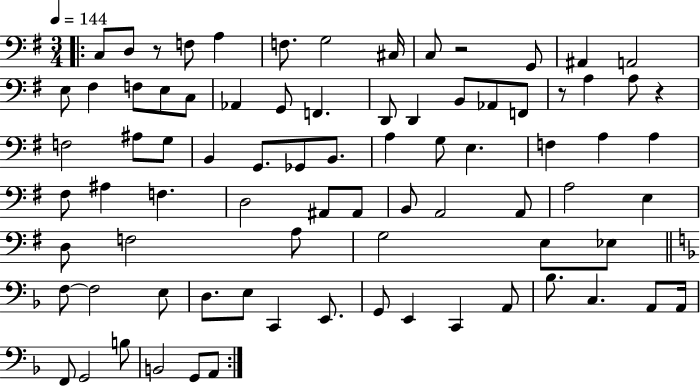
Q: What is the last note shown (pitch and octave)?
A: A2